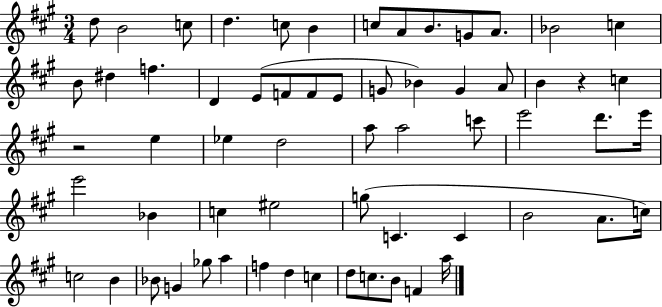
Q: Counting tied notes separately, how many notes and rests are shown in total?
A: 62